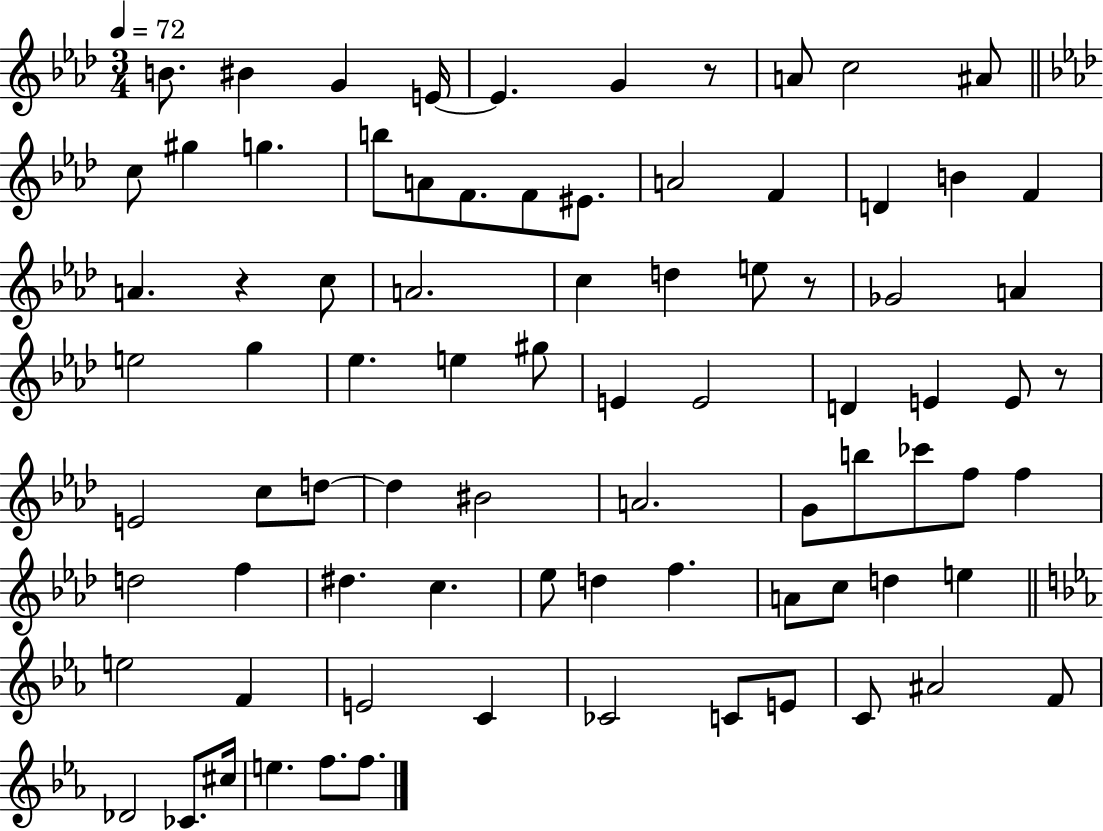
{
  \clef treble
  \numericTimeSignature
  \time 3/4
  \key aes \major
  \tempo 4 = 72
  b'8. bis'4 g'4 e'16~ | e'4. g'4 r8 | a'8 c''2 ais'8 | \bar "||" \break \key aes \major c''8 gis''4 g''4. | b''8 a'8 f'8. f'8 eis'8. | a'2 f'4 | d'4 b'4 f'4 | \break a'4. r4 c''8 | a'2. | c''4 d''4 e''8 r8 | ges'2 a'4 | \break e''2 g''4 | ees''4. e''4 gis''8 | e'4 e'2 | d'4 e'4 e'8 r8 | \break e'2 c''8 d''8~ | d''4 bis'2 | a'2. | g'8 b''8 ces'''8 f''8 f''4 | \break d''2 f''4 | dis''4. c''4. | ees''8 d''4 f''4. | a'8 c''8 d''4 e''4 | \break \bar "||" \break \key c \minor e''2 f'4 | e'2 c'4 | ces'2 c'8 e'8 | c'8 ais'2 f'8 | \break des'2 ces'8. cis''16 | e''4. f''8. f''8. | \bar "|."
}